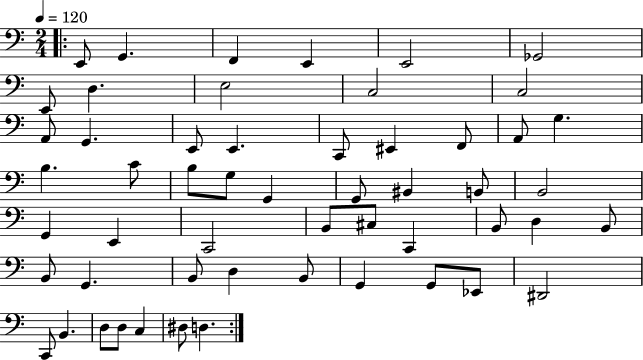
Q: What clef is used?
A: bass